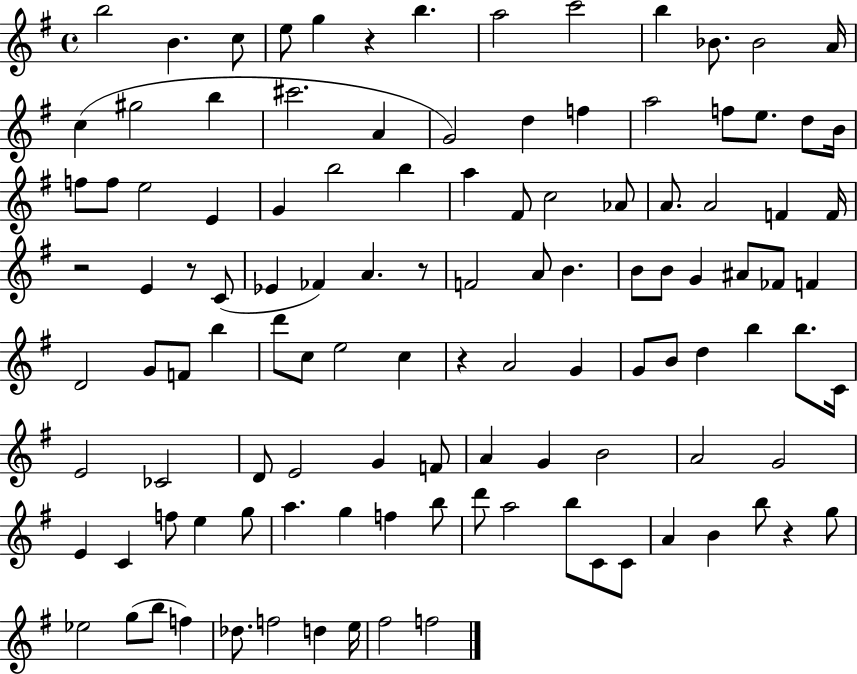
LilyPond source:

{
  \clef treble
  \time 4/4
  \defaultTimeSignature
  \key g \major
  b''2 b'4. c''8 | e''8 g''4 r4 b''4. | a''2 c'''2 | b''4 bes'8. bes'2 a'16 | \break c''4( gis''2 b''4 | cis'''2. a'4 | g'2) d''4 f''4 | a''2 f''8 e''8. d''8 b'16 | \break f''8 f''8 e''2 e'4 | g'4 b''2 b''4 | a''4 fis'8 c''2 aes'8 | a'8. a'2 f'4 f'16 | \break r2 e'4 r8 c'8( | ees'4 fes'4) a'4. r8 | f'2 a'8 b'4. | b'8 b'8 g'4 ais'8 fes'8 f'4 | \break d'2 g'8 f'8 b''4 | d'''8 c''8 e''2 c''4 | r4 a'2 g'4 | g'8 b'8 d''4 b''4 b''8. c'16 | \break e'2 ces'2 | d'8 e'2 g'4 f'8 | a'4 g'4 b'2 | a'2 g'2 | \break e'4 c'4 f''8 e''4 g''8 | a''4. g''4 f''4 b''8 | d'''8 a''2 b''8 c'8 c'8 | a'4 b'4 b''8 r4 g''8 | \break ees''2 g''8( b''8 f''4) | des''8. f''2 d''4 e''16 | fis''2 f''2 | \bar "|."
}